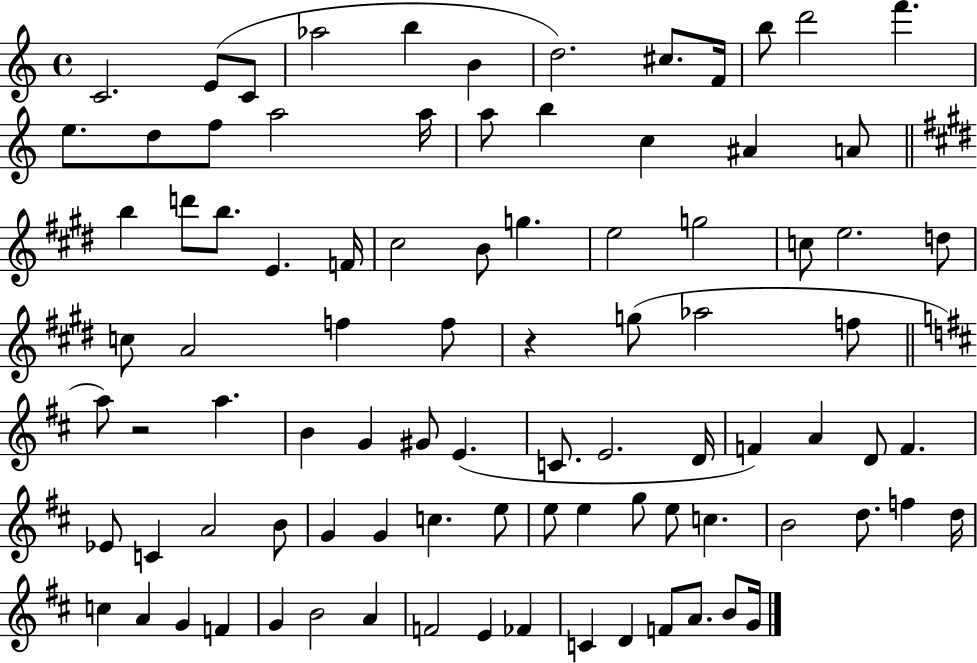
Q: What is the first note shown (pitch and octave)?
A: C4